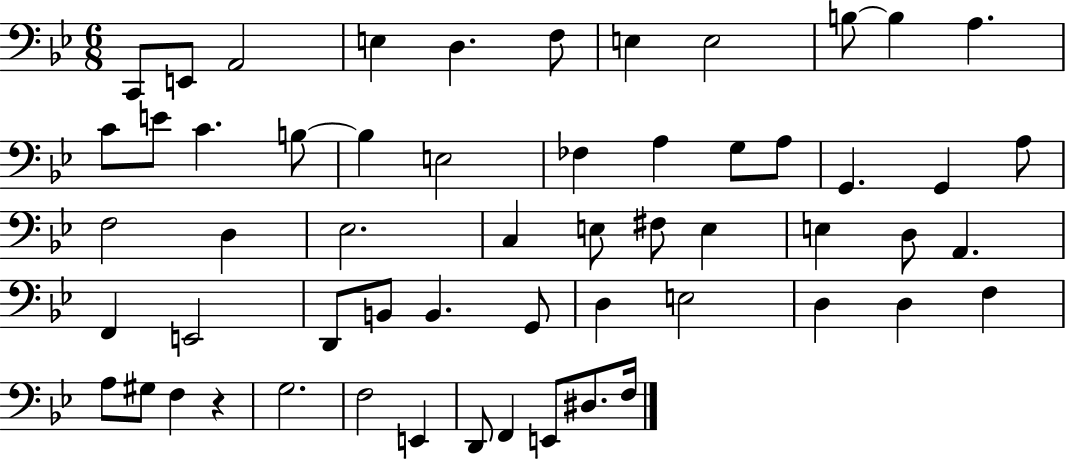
C2/e E2/e A2/h E3/q D3/q. F3/e E3/q E3/h B3/e B3/q A3/q. C4/e E4/e C4/q. B3/e B3/q E3/h Fb3/q A3/q G3/e A3/e G2/q. G2/q A3/e F3/h D3/q Eb3/h. C3/q E3/e F#3/e E3/q E3/q D3/e A2/q. F2/q E2/h D2/e B2/e B2/q. G2/e D3/q E3/h D3/q D3/q F3/q A3/e G#3/e F3/q R/q G3/h. F3/h E2/q D2/e F2/q E2/e D#3/e. F3/s